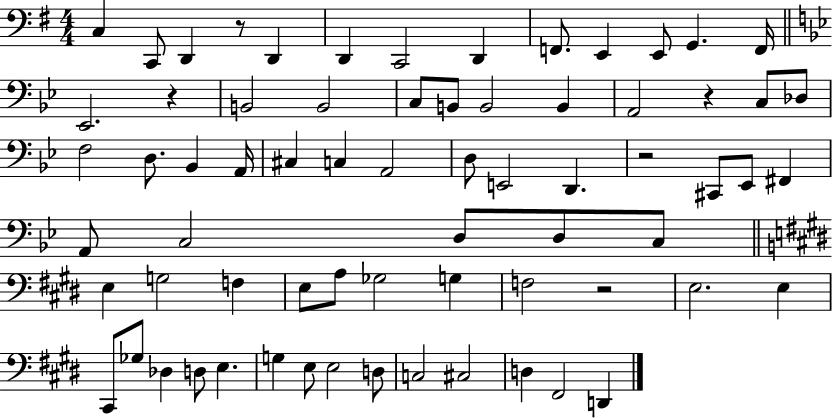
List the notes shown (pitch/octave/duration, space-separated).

C3/q C2/e D2/q R/e D2/q D2/q C2/h D2/q F2/e. E2/q E2/e G2/q. F2/s Eb2/h. R/q B2/h B2/h C3/e B2/e B2/h B2/q A2/h R/q C3/e Db3/e F3/h D3/e. Bb2/q A2/s C#3/q C3/q A2/h D3/e E2/h D2/q. R/h C#2/e Eb2/e F#2/q A2/e C3/h D3/e D3/e C3/e E3/q G3/h F3/q E3/e A3/e Gb3/h G3/q F3/h R/h E3/h. E3/q C#2/e Gb3/e Db3/q D3/e E3/q. G3/q E3/e E3/h D3/e C3/h C#3/h D3/q F#2/h D2/q